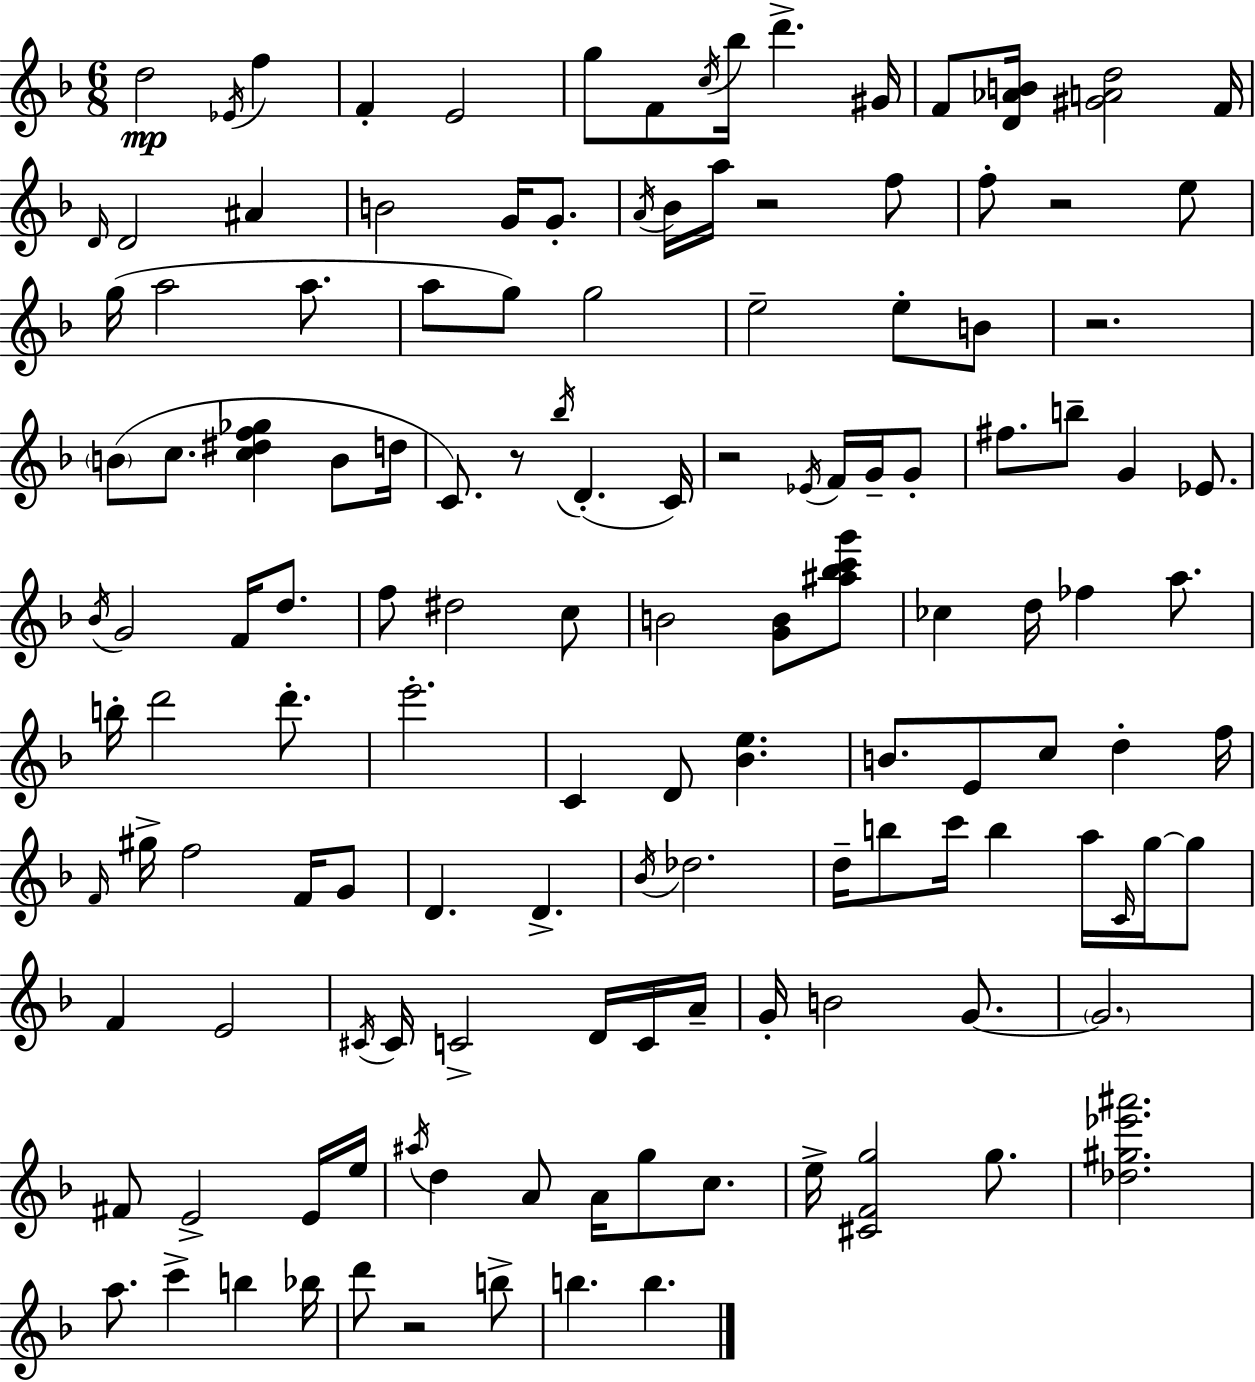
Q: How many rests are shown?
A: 6